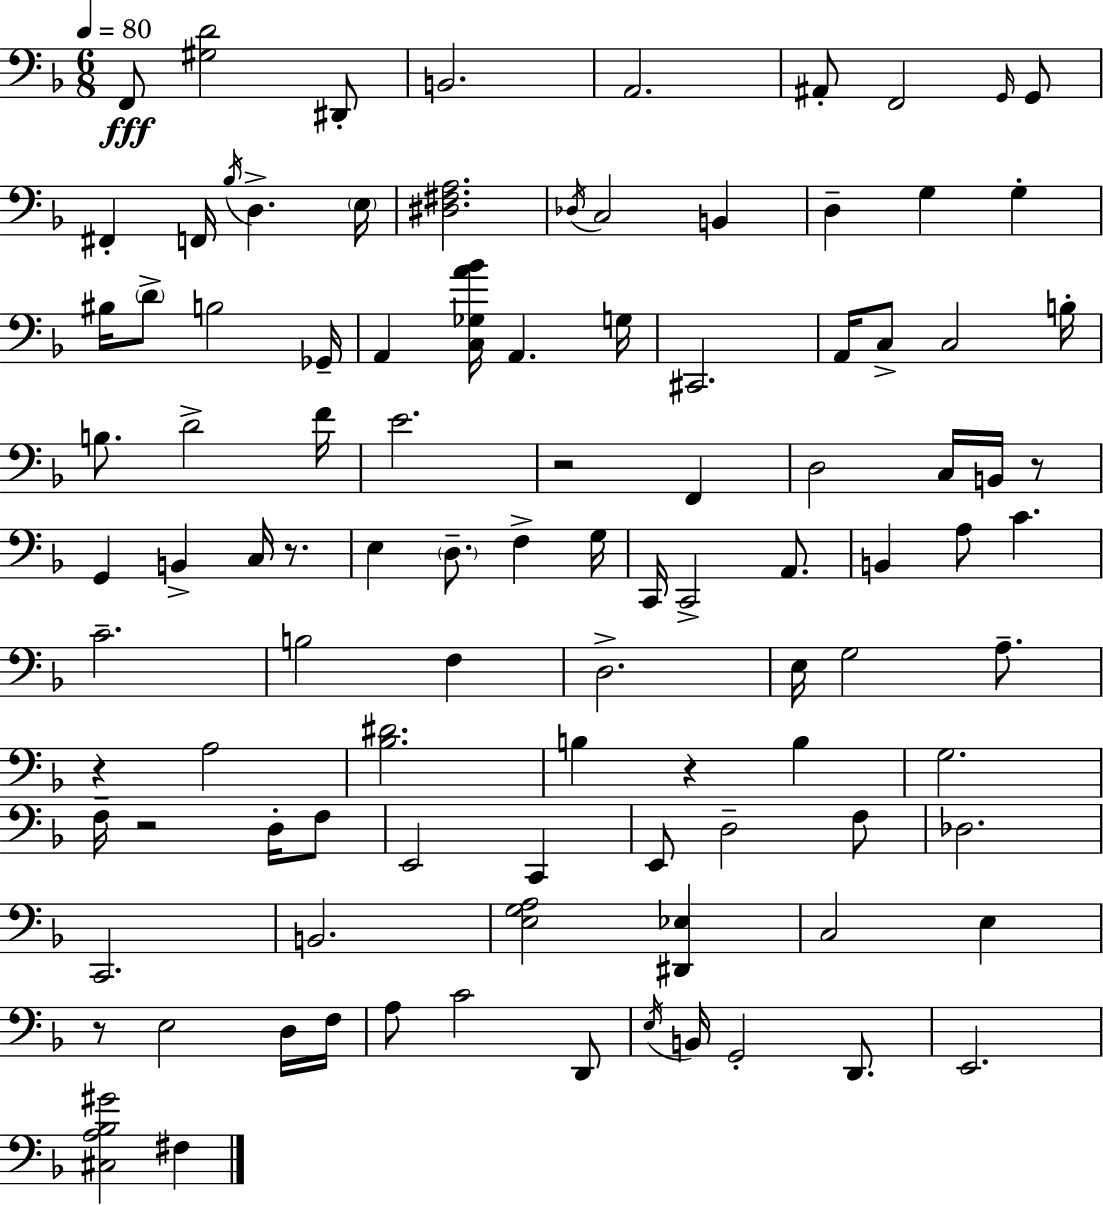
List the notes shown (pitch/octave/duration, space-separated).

F2/e [G#3,D4]/h D#2/e B2/h. A2/h. A#2/e F2/h {G2/s} G2/e F#2/q F2/s {Bb3/s} D3/q. E3/s [D#3,F#3,A3]/h. {Db3/s} C3/h B2/q D3/q G3/q G3/q B#3/s D4/e B3/h Gb2/s A2/q [C3,Gb3,A4,Bb4]/s A2/q. G3/s C#2/h. A2/s C3/e C3/h B3/s B3/e. D4/h F4/s E4/h. R/h F2/q D3/h C3/s B2/s R/e G2/q B2/q C3/s R/e. E3/q D3/e. F3/q G3/s C2/s C2/h A2/e. B2/q A3/e C4/q. C4/h. B3/h F3/q D3/h. E3/s G3/h A3/e. R/q A3/h [Bb3,D#4]/h. B3/q R/q B3/q G3/h. F3/s R/h D3/s F3/e E2/h C2/q E2/e D3/h F3/e Db3/h. C2/h. B2/h. [E3,G3,A3]/h [D#2,Eb3]/q C3/h E3/q R/e E3/h D3/s F3/s A3/e C4/h D2/e {E3/s} B2/s G2/h D2/e. E2/h. [C#3,A3,Bb3,G#4]/h F#3/q